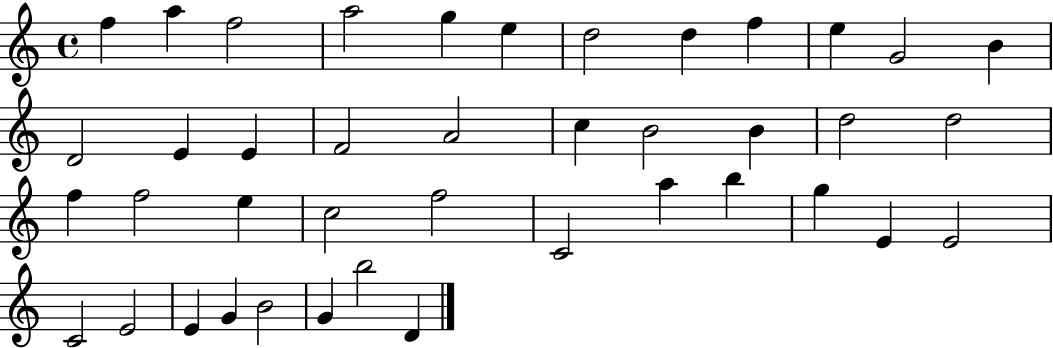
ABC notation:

X:1
T:
M:C
L:1/8
K:C
f2 a2 f4 | a4 g2 e2 | d4 d2 f2 | e2 G4 B2 |
D4 E2 E2 | F4 A4 | c2 B4 B2 | d4 d4 |
f2 f4 e2 | c4 f4 | C4 a2 b2 | g2 E2 E4 |
C4 E4 | E2 G2 B4 | G2 b4 D2 |]